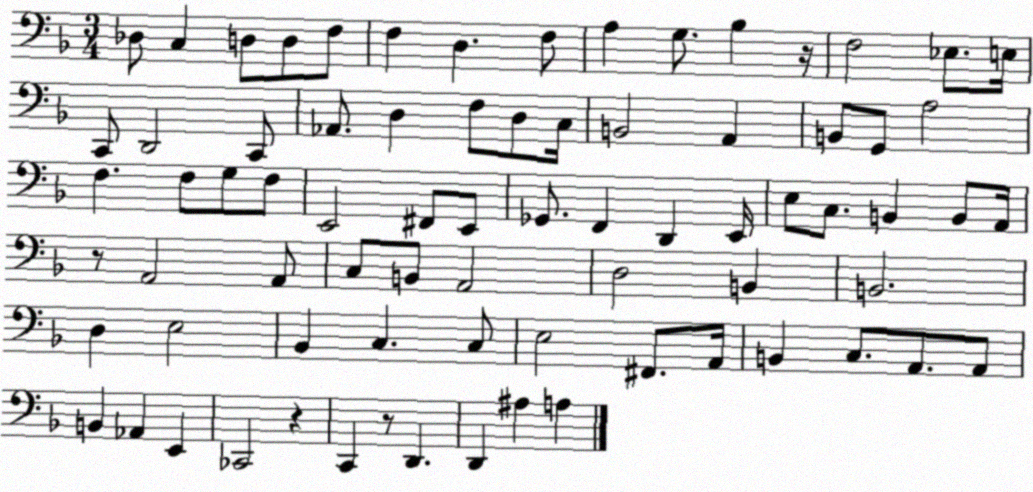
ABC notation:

X:1
T:
M:3/4
L:1/8
K:F clef=bass
_D, C,2 =D, =D, F, | F,2 D,3 F, | A,2 G,3/2 B,2 z/2 | F,4 _E,3/2 =E,/2 |
C,, D,,4 C,, | _A,,3/2 D,2 F, D, C,/2 | =B,,4 A,,2 | =B,, G,, A,4 |
F,3 F, G, F, | E,,4 ^F,, E,, | _G,,3/2 F,,2 D,,2 E,,/2 | E, C,3/2 =B,,2 =B,, A,,/2 |
z A,,4 A,, | C, =B,, A,,4 | D,4 =B,,2 | =B,,6 |
D,2 E,4 | B,,2 C,3 C, | E,4 ^F,,3/2 A,,/2 | =B,,2 C,3/2 A,,3/2 A,, |
=B,,2 _A,,2 E,,2 | _C,,4 z2 | C,,2 z D,,3 | D,,2 ^A,2 =A,2 |]